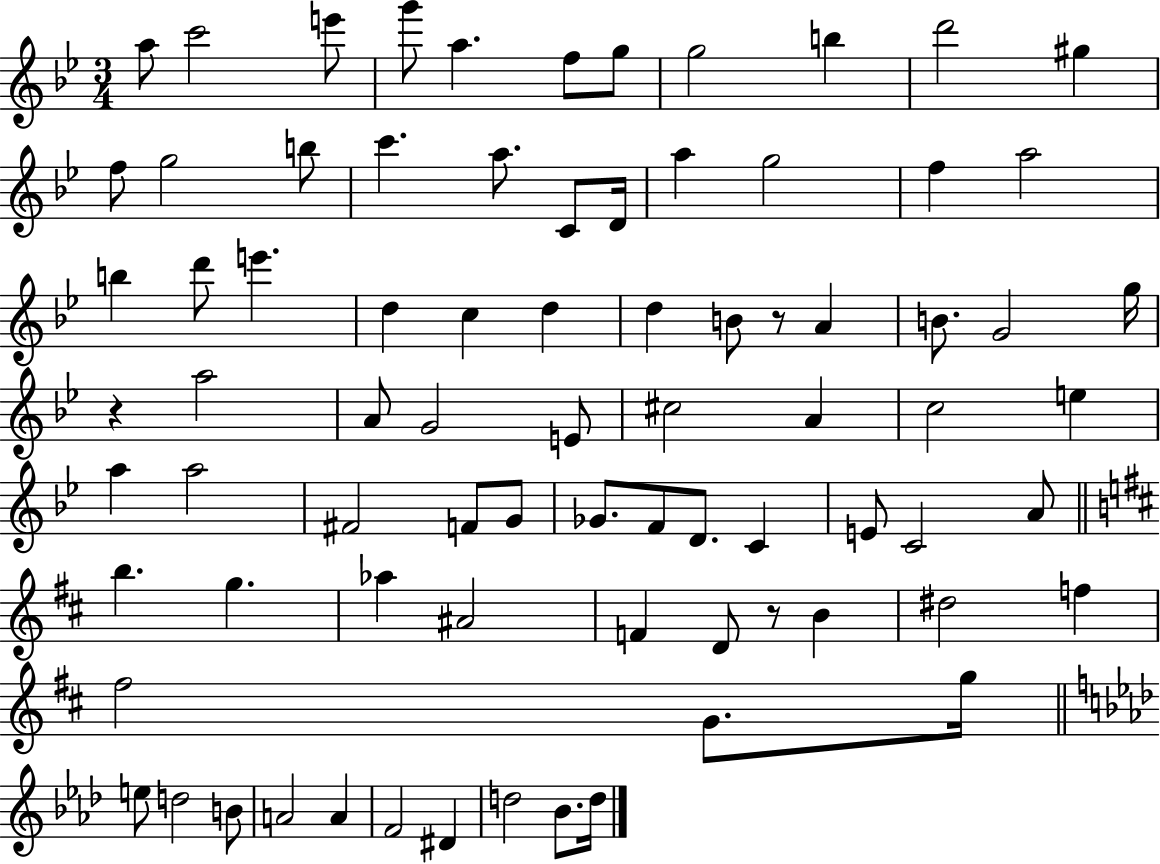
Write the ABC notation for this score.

X:1
T:
M:3/4
L:1/8
K:Bb
a c'4 =e' | g' a3 f g | g4 =b2 | d'4 ^g2 |
f g4 =b | c'3 a3/2 C D/2 | a2 g4 | f2 a4 |
=b2 d' =e'3 | d2 c2 d2 | d2 =B z A2 | =B3/2 G4 g/2 |
z2 a4 | A G4 =E | ^c4 A2 | c4 =e2 |
a2 a4 | ^F4 =F G | _G3/2 F D3/2 C2 | =E C4 A ||
K:Bm
b3 g3 | _a2 ^A4 | =F2 D z B2 | ^d4 =f2 |
f4 G3/2 g/2 ||
K:Ab
=e =d4 =B | =A4 =A2 | F4 ^D2 | =d4 B3/2 =d/2 |]